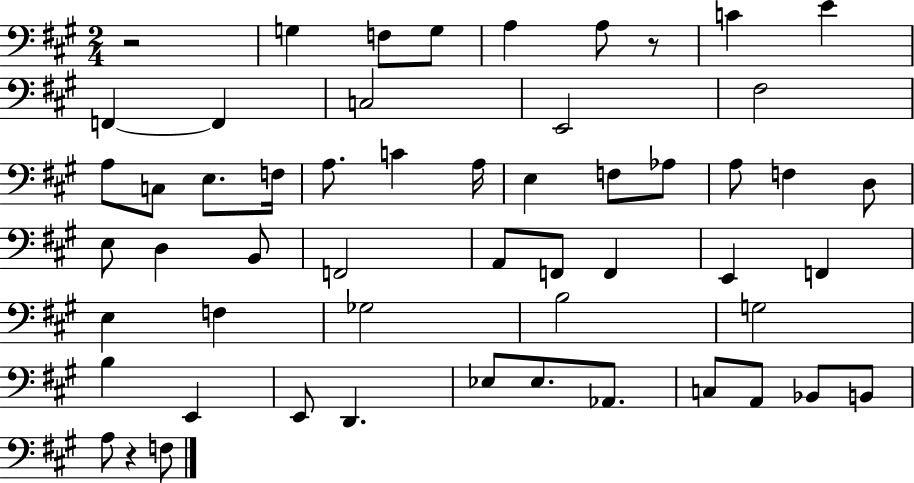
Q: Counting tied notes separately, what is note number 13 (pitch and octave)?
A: A3